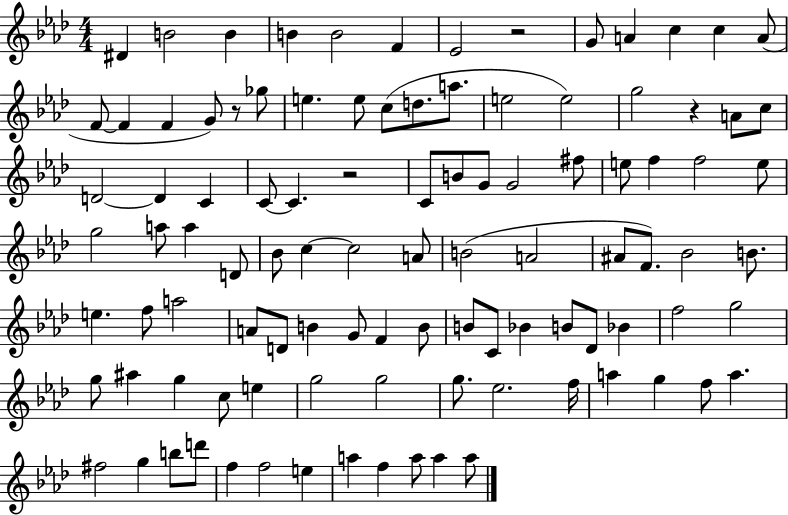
D#4/q B4/h B4/q B4/q B4/h F4/q Eb4/h R/h G4/e A4/q C5/q C5/q A4/e F4/e F4/q F4/q G4/e R/e Gb5/e E5/q. E5/e C5/e D5/e. A5/e. E5/h E5/h G5/h R/q A4/e C5/e D4/h D4/q C4/q C4/e C4/q. R/h C4/e B4/e G4/e G4/h F#5/e E5/e F5/q F5/h E5/e G5/h A5/e A5/q D4/e Bb4/e C5/q C5/h A4/e B4/h A4/h A#4/e F4/e. Bb4/h B4/e. E5/q. F5/e A5/h A4/e D4/e B4/q G4/e F4/q B4/e B4/e C4/e Bb4/q B4/e Db4/e Bb4/q F5/h G5/h G5/e A#5/q G5/q C5/e E5/q G5/h G5/h G5/e. Eb5/h. F5/s A5/q G5/q F5/e A5/q. F#5/h G5/q B5/e D6/e F5/q F5/h E5/q A5/q F5/q A5/e A5/q A5/e